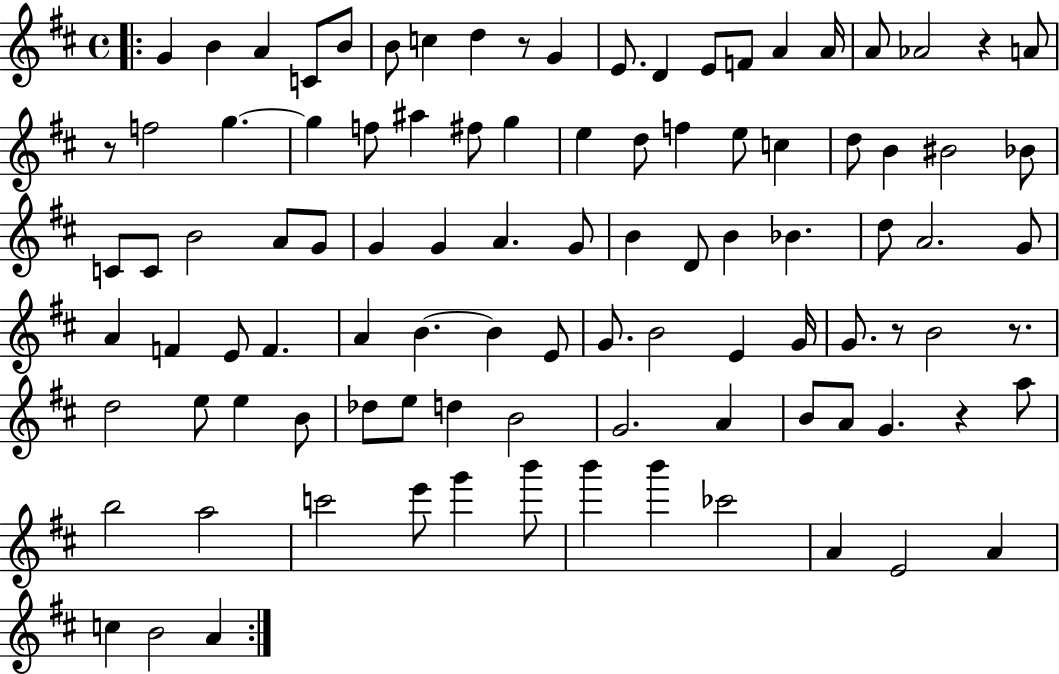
{
  \clef treble
  \time 4/4
  \defaultTimeSignature
  \key d \major
  \repeat volta 2 { \bar ".|:" g'4 b'4 a'4 c'8 b'8 | b'8 c''4 d''4 r8 g'4 | e'8. d'4 e'8 f'8 a'4 a'16 | a'8 aes'2 r4 a'8 | \break r8 f''2 g''4.~ | g''4 f''8 ais''4 fis''8 g''4 | e''4 d''8 f''4 e''8 c''4 | d''8 b'4 bis'2 bes'8 | \break c'8 c'8 b'2 a'8 g'8 | g'4 g'4 a'4. g'8 | b'4 d'8 b'4 bes'4. | d''8 a'2. g'8 | \break a'4 f'4 e'8 f'4. | a'4 b'4.~ b'4 e'8 | g'8. b'2 e'4 g'16 | g'8. r8 b'2 r8. | \break d''2 e''8 e''4 b'8 | des''8 e''8 d''4 b'2 | g'2. a'4 | b'8 a'8 g'4. r4 a''8 | \break b''2 a''2 | c'''2 e'''8 g'''4 b'''8 | b'''4 b'''4 ces'''2 | a'4 e'2 a'4 | \break c''4 b'2 a'4 | }
}